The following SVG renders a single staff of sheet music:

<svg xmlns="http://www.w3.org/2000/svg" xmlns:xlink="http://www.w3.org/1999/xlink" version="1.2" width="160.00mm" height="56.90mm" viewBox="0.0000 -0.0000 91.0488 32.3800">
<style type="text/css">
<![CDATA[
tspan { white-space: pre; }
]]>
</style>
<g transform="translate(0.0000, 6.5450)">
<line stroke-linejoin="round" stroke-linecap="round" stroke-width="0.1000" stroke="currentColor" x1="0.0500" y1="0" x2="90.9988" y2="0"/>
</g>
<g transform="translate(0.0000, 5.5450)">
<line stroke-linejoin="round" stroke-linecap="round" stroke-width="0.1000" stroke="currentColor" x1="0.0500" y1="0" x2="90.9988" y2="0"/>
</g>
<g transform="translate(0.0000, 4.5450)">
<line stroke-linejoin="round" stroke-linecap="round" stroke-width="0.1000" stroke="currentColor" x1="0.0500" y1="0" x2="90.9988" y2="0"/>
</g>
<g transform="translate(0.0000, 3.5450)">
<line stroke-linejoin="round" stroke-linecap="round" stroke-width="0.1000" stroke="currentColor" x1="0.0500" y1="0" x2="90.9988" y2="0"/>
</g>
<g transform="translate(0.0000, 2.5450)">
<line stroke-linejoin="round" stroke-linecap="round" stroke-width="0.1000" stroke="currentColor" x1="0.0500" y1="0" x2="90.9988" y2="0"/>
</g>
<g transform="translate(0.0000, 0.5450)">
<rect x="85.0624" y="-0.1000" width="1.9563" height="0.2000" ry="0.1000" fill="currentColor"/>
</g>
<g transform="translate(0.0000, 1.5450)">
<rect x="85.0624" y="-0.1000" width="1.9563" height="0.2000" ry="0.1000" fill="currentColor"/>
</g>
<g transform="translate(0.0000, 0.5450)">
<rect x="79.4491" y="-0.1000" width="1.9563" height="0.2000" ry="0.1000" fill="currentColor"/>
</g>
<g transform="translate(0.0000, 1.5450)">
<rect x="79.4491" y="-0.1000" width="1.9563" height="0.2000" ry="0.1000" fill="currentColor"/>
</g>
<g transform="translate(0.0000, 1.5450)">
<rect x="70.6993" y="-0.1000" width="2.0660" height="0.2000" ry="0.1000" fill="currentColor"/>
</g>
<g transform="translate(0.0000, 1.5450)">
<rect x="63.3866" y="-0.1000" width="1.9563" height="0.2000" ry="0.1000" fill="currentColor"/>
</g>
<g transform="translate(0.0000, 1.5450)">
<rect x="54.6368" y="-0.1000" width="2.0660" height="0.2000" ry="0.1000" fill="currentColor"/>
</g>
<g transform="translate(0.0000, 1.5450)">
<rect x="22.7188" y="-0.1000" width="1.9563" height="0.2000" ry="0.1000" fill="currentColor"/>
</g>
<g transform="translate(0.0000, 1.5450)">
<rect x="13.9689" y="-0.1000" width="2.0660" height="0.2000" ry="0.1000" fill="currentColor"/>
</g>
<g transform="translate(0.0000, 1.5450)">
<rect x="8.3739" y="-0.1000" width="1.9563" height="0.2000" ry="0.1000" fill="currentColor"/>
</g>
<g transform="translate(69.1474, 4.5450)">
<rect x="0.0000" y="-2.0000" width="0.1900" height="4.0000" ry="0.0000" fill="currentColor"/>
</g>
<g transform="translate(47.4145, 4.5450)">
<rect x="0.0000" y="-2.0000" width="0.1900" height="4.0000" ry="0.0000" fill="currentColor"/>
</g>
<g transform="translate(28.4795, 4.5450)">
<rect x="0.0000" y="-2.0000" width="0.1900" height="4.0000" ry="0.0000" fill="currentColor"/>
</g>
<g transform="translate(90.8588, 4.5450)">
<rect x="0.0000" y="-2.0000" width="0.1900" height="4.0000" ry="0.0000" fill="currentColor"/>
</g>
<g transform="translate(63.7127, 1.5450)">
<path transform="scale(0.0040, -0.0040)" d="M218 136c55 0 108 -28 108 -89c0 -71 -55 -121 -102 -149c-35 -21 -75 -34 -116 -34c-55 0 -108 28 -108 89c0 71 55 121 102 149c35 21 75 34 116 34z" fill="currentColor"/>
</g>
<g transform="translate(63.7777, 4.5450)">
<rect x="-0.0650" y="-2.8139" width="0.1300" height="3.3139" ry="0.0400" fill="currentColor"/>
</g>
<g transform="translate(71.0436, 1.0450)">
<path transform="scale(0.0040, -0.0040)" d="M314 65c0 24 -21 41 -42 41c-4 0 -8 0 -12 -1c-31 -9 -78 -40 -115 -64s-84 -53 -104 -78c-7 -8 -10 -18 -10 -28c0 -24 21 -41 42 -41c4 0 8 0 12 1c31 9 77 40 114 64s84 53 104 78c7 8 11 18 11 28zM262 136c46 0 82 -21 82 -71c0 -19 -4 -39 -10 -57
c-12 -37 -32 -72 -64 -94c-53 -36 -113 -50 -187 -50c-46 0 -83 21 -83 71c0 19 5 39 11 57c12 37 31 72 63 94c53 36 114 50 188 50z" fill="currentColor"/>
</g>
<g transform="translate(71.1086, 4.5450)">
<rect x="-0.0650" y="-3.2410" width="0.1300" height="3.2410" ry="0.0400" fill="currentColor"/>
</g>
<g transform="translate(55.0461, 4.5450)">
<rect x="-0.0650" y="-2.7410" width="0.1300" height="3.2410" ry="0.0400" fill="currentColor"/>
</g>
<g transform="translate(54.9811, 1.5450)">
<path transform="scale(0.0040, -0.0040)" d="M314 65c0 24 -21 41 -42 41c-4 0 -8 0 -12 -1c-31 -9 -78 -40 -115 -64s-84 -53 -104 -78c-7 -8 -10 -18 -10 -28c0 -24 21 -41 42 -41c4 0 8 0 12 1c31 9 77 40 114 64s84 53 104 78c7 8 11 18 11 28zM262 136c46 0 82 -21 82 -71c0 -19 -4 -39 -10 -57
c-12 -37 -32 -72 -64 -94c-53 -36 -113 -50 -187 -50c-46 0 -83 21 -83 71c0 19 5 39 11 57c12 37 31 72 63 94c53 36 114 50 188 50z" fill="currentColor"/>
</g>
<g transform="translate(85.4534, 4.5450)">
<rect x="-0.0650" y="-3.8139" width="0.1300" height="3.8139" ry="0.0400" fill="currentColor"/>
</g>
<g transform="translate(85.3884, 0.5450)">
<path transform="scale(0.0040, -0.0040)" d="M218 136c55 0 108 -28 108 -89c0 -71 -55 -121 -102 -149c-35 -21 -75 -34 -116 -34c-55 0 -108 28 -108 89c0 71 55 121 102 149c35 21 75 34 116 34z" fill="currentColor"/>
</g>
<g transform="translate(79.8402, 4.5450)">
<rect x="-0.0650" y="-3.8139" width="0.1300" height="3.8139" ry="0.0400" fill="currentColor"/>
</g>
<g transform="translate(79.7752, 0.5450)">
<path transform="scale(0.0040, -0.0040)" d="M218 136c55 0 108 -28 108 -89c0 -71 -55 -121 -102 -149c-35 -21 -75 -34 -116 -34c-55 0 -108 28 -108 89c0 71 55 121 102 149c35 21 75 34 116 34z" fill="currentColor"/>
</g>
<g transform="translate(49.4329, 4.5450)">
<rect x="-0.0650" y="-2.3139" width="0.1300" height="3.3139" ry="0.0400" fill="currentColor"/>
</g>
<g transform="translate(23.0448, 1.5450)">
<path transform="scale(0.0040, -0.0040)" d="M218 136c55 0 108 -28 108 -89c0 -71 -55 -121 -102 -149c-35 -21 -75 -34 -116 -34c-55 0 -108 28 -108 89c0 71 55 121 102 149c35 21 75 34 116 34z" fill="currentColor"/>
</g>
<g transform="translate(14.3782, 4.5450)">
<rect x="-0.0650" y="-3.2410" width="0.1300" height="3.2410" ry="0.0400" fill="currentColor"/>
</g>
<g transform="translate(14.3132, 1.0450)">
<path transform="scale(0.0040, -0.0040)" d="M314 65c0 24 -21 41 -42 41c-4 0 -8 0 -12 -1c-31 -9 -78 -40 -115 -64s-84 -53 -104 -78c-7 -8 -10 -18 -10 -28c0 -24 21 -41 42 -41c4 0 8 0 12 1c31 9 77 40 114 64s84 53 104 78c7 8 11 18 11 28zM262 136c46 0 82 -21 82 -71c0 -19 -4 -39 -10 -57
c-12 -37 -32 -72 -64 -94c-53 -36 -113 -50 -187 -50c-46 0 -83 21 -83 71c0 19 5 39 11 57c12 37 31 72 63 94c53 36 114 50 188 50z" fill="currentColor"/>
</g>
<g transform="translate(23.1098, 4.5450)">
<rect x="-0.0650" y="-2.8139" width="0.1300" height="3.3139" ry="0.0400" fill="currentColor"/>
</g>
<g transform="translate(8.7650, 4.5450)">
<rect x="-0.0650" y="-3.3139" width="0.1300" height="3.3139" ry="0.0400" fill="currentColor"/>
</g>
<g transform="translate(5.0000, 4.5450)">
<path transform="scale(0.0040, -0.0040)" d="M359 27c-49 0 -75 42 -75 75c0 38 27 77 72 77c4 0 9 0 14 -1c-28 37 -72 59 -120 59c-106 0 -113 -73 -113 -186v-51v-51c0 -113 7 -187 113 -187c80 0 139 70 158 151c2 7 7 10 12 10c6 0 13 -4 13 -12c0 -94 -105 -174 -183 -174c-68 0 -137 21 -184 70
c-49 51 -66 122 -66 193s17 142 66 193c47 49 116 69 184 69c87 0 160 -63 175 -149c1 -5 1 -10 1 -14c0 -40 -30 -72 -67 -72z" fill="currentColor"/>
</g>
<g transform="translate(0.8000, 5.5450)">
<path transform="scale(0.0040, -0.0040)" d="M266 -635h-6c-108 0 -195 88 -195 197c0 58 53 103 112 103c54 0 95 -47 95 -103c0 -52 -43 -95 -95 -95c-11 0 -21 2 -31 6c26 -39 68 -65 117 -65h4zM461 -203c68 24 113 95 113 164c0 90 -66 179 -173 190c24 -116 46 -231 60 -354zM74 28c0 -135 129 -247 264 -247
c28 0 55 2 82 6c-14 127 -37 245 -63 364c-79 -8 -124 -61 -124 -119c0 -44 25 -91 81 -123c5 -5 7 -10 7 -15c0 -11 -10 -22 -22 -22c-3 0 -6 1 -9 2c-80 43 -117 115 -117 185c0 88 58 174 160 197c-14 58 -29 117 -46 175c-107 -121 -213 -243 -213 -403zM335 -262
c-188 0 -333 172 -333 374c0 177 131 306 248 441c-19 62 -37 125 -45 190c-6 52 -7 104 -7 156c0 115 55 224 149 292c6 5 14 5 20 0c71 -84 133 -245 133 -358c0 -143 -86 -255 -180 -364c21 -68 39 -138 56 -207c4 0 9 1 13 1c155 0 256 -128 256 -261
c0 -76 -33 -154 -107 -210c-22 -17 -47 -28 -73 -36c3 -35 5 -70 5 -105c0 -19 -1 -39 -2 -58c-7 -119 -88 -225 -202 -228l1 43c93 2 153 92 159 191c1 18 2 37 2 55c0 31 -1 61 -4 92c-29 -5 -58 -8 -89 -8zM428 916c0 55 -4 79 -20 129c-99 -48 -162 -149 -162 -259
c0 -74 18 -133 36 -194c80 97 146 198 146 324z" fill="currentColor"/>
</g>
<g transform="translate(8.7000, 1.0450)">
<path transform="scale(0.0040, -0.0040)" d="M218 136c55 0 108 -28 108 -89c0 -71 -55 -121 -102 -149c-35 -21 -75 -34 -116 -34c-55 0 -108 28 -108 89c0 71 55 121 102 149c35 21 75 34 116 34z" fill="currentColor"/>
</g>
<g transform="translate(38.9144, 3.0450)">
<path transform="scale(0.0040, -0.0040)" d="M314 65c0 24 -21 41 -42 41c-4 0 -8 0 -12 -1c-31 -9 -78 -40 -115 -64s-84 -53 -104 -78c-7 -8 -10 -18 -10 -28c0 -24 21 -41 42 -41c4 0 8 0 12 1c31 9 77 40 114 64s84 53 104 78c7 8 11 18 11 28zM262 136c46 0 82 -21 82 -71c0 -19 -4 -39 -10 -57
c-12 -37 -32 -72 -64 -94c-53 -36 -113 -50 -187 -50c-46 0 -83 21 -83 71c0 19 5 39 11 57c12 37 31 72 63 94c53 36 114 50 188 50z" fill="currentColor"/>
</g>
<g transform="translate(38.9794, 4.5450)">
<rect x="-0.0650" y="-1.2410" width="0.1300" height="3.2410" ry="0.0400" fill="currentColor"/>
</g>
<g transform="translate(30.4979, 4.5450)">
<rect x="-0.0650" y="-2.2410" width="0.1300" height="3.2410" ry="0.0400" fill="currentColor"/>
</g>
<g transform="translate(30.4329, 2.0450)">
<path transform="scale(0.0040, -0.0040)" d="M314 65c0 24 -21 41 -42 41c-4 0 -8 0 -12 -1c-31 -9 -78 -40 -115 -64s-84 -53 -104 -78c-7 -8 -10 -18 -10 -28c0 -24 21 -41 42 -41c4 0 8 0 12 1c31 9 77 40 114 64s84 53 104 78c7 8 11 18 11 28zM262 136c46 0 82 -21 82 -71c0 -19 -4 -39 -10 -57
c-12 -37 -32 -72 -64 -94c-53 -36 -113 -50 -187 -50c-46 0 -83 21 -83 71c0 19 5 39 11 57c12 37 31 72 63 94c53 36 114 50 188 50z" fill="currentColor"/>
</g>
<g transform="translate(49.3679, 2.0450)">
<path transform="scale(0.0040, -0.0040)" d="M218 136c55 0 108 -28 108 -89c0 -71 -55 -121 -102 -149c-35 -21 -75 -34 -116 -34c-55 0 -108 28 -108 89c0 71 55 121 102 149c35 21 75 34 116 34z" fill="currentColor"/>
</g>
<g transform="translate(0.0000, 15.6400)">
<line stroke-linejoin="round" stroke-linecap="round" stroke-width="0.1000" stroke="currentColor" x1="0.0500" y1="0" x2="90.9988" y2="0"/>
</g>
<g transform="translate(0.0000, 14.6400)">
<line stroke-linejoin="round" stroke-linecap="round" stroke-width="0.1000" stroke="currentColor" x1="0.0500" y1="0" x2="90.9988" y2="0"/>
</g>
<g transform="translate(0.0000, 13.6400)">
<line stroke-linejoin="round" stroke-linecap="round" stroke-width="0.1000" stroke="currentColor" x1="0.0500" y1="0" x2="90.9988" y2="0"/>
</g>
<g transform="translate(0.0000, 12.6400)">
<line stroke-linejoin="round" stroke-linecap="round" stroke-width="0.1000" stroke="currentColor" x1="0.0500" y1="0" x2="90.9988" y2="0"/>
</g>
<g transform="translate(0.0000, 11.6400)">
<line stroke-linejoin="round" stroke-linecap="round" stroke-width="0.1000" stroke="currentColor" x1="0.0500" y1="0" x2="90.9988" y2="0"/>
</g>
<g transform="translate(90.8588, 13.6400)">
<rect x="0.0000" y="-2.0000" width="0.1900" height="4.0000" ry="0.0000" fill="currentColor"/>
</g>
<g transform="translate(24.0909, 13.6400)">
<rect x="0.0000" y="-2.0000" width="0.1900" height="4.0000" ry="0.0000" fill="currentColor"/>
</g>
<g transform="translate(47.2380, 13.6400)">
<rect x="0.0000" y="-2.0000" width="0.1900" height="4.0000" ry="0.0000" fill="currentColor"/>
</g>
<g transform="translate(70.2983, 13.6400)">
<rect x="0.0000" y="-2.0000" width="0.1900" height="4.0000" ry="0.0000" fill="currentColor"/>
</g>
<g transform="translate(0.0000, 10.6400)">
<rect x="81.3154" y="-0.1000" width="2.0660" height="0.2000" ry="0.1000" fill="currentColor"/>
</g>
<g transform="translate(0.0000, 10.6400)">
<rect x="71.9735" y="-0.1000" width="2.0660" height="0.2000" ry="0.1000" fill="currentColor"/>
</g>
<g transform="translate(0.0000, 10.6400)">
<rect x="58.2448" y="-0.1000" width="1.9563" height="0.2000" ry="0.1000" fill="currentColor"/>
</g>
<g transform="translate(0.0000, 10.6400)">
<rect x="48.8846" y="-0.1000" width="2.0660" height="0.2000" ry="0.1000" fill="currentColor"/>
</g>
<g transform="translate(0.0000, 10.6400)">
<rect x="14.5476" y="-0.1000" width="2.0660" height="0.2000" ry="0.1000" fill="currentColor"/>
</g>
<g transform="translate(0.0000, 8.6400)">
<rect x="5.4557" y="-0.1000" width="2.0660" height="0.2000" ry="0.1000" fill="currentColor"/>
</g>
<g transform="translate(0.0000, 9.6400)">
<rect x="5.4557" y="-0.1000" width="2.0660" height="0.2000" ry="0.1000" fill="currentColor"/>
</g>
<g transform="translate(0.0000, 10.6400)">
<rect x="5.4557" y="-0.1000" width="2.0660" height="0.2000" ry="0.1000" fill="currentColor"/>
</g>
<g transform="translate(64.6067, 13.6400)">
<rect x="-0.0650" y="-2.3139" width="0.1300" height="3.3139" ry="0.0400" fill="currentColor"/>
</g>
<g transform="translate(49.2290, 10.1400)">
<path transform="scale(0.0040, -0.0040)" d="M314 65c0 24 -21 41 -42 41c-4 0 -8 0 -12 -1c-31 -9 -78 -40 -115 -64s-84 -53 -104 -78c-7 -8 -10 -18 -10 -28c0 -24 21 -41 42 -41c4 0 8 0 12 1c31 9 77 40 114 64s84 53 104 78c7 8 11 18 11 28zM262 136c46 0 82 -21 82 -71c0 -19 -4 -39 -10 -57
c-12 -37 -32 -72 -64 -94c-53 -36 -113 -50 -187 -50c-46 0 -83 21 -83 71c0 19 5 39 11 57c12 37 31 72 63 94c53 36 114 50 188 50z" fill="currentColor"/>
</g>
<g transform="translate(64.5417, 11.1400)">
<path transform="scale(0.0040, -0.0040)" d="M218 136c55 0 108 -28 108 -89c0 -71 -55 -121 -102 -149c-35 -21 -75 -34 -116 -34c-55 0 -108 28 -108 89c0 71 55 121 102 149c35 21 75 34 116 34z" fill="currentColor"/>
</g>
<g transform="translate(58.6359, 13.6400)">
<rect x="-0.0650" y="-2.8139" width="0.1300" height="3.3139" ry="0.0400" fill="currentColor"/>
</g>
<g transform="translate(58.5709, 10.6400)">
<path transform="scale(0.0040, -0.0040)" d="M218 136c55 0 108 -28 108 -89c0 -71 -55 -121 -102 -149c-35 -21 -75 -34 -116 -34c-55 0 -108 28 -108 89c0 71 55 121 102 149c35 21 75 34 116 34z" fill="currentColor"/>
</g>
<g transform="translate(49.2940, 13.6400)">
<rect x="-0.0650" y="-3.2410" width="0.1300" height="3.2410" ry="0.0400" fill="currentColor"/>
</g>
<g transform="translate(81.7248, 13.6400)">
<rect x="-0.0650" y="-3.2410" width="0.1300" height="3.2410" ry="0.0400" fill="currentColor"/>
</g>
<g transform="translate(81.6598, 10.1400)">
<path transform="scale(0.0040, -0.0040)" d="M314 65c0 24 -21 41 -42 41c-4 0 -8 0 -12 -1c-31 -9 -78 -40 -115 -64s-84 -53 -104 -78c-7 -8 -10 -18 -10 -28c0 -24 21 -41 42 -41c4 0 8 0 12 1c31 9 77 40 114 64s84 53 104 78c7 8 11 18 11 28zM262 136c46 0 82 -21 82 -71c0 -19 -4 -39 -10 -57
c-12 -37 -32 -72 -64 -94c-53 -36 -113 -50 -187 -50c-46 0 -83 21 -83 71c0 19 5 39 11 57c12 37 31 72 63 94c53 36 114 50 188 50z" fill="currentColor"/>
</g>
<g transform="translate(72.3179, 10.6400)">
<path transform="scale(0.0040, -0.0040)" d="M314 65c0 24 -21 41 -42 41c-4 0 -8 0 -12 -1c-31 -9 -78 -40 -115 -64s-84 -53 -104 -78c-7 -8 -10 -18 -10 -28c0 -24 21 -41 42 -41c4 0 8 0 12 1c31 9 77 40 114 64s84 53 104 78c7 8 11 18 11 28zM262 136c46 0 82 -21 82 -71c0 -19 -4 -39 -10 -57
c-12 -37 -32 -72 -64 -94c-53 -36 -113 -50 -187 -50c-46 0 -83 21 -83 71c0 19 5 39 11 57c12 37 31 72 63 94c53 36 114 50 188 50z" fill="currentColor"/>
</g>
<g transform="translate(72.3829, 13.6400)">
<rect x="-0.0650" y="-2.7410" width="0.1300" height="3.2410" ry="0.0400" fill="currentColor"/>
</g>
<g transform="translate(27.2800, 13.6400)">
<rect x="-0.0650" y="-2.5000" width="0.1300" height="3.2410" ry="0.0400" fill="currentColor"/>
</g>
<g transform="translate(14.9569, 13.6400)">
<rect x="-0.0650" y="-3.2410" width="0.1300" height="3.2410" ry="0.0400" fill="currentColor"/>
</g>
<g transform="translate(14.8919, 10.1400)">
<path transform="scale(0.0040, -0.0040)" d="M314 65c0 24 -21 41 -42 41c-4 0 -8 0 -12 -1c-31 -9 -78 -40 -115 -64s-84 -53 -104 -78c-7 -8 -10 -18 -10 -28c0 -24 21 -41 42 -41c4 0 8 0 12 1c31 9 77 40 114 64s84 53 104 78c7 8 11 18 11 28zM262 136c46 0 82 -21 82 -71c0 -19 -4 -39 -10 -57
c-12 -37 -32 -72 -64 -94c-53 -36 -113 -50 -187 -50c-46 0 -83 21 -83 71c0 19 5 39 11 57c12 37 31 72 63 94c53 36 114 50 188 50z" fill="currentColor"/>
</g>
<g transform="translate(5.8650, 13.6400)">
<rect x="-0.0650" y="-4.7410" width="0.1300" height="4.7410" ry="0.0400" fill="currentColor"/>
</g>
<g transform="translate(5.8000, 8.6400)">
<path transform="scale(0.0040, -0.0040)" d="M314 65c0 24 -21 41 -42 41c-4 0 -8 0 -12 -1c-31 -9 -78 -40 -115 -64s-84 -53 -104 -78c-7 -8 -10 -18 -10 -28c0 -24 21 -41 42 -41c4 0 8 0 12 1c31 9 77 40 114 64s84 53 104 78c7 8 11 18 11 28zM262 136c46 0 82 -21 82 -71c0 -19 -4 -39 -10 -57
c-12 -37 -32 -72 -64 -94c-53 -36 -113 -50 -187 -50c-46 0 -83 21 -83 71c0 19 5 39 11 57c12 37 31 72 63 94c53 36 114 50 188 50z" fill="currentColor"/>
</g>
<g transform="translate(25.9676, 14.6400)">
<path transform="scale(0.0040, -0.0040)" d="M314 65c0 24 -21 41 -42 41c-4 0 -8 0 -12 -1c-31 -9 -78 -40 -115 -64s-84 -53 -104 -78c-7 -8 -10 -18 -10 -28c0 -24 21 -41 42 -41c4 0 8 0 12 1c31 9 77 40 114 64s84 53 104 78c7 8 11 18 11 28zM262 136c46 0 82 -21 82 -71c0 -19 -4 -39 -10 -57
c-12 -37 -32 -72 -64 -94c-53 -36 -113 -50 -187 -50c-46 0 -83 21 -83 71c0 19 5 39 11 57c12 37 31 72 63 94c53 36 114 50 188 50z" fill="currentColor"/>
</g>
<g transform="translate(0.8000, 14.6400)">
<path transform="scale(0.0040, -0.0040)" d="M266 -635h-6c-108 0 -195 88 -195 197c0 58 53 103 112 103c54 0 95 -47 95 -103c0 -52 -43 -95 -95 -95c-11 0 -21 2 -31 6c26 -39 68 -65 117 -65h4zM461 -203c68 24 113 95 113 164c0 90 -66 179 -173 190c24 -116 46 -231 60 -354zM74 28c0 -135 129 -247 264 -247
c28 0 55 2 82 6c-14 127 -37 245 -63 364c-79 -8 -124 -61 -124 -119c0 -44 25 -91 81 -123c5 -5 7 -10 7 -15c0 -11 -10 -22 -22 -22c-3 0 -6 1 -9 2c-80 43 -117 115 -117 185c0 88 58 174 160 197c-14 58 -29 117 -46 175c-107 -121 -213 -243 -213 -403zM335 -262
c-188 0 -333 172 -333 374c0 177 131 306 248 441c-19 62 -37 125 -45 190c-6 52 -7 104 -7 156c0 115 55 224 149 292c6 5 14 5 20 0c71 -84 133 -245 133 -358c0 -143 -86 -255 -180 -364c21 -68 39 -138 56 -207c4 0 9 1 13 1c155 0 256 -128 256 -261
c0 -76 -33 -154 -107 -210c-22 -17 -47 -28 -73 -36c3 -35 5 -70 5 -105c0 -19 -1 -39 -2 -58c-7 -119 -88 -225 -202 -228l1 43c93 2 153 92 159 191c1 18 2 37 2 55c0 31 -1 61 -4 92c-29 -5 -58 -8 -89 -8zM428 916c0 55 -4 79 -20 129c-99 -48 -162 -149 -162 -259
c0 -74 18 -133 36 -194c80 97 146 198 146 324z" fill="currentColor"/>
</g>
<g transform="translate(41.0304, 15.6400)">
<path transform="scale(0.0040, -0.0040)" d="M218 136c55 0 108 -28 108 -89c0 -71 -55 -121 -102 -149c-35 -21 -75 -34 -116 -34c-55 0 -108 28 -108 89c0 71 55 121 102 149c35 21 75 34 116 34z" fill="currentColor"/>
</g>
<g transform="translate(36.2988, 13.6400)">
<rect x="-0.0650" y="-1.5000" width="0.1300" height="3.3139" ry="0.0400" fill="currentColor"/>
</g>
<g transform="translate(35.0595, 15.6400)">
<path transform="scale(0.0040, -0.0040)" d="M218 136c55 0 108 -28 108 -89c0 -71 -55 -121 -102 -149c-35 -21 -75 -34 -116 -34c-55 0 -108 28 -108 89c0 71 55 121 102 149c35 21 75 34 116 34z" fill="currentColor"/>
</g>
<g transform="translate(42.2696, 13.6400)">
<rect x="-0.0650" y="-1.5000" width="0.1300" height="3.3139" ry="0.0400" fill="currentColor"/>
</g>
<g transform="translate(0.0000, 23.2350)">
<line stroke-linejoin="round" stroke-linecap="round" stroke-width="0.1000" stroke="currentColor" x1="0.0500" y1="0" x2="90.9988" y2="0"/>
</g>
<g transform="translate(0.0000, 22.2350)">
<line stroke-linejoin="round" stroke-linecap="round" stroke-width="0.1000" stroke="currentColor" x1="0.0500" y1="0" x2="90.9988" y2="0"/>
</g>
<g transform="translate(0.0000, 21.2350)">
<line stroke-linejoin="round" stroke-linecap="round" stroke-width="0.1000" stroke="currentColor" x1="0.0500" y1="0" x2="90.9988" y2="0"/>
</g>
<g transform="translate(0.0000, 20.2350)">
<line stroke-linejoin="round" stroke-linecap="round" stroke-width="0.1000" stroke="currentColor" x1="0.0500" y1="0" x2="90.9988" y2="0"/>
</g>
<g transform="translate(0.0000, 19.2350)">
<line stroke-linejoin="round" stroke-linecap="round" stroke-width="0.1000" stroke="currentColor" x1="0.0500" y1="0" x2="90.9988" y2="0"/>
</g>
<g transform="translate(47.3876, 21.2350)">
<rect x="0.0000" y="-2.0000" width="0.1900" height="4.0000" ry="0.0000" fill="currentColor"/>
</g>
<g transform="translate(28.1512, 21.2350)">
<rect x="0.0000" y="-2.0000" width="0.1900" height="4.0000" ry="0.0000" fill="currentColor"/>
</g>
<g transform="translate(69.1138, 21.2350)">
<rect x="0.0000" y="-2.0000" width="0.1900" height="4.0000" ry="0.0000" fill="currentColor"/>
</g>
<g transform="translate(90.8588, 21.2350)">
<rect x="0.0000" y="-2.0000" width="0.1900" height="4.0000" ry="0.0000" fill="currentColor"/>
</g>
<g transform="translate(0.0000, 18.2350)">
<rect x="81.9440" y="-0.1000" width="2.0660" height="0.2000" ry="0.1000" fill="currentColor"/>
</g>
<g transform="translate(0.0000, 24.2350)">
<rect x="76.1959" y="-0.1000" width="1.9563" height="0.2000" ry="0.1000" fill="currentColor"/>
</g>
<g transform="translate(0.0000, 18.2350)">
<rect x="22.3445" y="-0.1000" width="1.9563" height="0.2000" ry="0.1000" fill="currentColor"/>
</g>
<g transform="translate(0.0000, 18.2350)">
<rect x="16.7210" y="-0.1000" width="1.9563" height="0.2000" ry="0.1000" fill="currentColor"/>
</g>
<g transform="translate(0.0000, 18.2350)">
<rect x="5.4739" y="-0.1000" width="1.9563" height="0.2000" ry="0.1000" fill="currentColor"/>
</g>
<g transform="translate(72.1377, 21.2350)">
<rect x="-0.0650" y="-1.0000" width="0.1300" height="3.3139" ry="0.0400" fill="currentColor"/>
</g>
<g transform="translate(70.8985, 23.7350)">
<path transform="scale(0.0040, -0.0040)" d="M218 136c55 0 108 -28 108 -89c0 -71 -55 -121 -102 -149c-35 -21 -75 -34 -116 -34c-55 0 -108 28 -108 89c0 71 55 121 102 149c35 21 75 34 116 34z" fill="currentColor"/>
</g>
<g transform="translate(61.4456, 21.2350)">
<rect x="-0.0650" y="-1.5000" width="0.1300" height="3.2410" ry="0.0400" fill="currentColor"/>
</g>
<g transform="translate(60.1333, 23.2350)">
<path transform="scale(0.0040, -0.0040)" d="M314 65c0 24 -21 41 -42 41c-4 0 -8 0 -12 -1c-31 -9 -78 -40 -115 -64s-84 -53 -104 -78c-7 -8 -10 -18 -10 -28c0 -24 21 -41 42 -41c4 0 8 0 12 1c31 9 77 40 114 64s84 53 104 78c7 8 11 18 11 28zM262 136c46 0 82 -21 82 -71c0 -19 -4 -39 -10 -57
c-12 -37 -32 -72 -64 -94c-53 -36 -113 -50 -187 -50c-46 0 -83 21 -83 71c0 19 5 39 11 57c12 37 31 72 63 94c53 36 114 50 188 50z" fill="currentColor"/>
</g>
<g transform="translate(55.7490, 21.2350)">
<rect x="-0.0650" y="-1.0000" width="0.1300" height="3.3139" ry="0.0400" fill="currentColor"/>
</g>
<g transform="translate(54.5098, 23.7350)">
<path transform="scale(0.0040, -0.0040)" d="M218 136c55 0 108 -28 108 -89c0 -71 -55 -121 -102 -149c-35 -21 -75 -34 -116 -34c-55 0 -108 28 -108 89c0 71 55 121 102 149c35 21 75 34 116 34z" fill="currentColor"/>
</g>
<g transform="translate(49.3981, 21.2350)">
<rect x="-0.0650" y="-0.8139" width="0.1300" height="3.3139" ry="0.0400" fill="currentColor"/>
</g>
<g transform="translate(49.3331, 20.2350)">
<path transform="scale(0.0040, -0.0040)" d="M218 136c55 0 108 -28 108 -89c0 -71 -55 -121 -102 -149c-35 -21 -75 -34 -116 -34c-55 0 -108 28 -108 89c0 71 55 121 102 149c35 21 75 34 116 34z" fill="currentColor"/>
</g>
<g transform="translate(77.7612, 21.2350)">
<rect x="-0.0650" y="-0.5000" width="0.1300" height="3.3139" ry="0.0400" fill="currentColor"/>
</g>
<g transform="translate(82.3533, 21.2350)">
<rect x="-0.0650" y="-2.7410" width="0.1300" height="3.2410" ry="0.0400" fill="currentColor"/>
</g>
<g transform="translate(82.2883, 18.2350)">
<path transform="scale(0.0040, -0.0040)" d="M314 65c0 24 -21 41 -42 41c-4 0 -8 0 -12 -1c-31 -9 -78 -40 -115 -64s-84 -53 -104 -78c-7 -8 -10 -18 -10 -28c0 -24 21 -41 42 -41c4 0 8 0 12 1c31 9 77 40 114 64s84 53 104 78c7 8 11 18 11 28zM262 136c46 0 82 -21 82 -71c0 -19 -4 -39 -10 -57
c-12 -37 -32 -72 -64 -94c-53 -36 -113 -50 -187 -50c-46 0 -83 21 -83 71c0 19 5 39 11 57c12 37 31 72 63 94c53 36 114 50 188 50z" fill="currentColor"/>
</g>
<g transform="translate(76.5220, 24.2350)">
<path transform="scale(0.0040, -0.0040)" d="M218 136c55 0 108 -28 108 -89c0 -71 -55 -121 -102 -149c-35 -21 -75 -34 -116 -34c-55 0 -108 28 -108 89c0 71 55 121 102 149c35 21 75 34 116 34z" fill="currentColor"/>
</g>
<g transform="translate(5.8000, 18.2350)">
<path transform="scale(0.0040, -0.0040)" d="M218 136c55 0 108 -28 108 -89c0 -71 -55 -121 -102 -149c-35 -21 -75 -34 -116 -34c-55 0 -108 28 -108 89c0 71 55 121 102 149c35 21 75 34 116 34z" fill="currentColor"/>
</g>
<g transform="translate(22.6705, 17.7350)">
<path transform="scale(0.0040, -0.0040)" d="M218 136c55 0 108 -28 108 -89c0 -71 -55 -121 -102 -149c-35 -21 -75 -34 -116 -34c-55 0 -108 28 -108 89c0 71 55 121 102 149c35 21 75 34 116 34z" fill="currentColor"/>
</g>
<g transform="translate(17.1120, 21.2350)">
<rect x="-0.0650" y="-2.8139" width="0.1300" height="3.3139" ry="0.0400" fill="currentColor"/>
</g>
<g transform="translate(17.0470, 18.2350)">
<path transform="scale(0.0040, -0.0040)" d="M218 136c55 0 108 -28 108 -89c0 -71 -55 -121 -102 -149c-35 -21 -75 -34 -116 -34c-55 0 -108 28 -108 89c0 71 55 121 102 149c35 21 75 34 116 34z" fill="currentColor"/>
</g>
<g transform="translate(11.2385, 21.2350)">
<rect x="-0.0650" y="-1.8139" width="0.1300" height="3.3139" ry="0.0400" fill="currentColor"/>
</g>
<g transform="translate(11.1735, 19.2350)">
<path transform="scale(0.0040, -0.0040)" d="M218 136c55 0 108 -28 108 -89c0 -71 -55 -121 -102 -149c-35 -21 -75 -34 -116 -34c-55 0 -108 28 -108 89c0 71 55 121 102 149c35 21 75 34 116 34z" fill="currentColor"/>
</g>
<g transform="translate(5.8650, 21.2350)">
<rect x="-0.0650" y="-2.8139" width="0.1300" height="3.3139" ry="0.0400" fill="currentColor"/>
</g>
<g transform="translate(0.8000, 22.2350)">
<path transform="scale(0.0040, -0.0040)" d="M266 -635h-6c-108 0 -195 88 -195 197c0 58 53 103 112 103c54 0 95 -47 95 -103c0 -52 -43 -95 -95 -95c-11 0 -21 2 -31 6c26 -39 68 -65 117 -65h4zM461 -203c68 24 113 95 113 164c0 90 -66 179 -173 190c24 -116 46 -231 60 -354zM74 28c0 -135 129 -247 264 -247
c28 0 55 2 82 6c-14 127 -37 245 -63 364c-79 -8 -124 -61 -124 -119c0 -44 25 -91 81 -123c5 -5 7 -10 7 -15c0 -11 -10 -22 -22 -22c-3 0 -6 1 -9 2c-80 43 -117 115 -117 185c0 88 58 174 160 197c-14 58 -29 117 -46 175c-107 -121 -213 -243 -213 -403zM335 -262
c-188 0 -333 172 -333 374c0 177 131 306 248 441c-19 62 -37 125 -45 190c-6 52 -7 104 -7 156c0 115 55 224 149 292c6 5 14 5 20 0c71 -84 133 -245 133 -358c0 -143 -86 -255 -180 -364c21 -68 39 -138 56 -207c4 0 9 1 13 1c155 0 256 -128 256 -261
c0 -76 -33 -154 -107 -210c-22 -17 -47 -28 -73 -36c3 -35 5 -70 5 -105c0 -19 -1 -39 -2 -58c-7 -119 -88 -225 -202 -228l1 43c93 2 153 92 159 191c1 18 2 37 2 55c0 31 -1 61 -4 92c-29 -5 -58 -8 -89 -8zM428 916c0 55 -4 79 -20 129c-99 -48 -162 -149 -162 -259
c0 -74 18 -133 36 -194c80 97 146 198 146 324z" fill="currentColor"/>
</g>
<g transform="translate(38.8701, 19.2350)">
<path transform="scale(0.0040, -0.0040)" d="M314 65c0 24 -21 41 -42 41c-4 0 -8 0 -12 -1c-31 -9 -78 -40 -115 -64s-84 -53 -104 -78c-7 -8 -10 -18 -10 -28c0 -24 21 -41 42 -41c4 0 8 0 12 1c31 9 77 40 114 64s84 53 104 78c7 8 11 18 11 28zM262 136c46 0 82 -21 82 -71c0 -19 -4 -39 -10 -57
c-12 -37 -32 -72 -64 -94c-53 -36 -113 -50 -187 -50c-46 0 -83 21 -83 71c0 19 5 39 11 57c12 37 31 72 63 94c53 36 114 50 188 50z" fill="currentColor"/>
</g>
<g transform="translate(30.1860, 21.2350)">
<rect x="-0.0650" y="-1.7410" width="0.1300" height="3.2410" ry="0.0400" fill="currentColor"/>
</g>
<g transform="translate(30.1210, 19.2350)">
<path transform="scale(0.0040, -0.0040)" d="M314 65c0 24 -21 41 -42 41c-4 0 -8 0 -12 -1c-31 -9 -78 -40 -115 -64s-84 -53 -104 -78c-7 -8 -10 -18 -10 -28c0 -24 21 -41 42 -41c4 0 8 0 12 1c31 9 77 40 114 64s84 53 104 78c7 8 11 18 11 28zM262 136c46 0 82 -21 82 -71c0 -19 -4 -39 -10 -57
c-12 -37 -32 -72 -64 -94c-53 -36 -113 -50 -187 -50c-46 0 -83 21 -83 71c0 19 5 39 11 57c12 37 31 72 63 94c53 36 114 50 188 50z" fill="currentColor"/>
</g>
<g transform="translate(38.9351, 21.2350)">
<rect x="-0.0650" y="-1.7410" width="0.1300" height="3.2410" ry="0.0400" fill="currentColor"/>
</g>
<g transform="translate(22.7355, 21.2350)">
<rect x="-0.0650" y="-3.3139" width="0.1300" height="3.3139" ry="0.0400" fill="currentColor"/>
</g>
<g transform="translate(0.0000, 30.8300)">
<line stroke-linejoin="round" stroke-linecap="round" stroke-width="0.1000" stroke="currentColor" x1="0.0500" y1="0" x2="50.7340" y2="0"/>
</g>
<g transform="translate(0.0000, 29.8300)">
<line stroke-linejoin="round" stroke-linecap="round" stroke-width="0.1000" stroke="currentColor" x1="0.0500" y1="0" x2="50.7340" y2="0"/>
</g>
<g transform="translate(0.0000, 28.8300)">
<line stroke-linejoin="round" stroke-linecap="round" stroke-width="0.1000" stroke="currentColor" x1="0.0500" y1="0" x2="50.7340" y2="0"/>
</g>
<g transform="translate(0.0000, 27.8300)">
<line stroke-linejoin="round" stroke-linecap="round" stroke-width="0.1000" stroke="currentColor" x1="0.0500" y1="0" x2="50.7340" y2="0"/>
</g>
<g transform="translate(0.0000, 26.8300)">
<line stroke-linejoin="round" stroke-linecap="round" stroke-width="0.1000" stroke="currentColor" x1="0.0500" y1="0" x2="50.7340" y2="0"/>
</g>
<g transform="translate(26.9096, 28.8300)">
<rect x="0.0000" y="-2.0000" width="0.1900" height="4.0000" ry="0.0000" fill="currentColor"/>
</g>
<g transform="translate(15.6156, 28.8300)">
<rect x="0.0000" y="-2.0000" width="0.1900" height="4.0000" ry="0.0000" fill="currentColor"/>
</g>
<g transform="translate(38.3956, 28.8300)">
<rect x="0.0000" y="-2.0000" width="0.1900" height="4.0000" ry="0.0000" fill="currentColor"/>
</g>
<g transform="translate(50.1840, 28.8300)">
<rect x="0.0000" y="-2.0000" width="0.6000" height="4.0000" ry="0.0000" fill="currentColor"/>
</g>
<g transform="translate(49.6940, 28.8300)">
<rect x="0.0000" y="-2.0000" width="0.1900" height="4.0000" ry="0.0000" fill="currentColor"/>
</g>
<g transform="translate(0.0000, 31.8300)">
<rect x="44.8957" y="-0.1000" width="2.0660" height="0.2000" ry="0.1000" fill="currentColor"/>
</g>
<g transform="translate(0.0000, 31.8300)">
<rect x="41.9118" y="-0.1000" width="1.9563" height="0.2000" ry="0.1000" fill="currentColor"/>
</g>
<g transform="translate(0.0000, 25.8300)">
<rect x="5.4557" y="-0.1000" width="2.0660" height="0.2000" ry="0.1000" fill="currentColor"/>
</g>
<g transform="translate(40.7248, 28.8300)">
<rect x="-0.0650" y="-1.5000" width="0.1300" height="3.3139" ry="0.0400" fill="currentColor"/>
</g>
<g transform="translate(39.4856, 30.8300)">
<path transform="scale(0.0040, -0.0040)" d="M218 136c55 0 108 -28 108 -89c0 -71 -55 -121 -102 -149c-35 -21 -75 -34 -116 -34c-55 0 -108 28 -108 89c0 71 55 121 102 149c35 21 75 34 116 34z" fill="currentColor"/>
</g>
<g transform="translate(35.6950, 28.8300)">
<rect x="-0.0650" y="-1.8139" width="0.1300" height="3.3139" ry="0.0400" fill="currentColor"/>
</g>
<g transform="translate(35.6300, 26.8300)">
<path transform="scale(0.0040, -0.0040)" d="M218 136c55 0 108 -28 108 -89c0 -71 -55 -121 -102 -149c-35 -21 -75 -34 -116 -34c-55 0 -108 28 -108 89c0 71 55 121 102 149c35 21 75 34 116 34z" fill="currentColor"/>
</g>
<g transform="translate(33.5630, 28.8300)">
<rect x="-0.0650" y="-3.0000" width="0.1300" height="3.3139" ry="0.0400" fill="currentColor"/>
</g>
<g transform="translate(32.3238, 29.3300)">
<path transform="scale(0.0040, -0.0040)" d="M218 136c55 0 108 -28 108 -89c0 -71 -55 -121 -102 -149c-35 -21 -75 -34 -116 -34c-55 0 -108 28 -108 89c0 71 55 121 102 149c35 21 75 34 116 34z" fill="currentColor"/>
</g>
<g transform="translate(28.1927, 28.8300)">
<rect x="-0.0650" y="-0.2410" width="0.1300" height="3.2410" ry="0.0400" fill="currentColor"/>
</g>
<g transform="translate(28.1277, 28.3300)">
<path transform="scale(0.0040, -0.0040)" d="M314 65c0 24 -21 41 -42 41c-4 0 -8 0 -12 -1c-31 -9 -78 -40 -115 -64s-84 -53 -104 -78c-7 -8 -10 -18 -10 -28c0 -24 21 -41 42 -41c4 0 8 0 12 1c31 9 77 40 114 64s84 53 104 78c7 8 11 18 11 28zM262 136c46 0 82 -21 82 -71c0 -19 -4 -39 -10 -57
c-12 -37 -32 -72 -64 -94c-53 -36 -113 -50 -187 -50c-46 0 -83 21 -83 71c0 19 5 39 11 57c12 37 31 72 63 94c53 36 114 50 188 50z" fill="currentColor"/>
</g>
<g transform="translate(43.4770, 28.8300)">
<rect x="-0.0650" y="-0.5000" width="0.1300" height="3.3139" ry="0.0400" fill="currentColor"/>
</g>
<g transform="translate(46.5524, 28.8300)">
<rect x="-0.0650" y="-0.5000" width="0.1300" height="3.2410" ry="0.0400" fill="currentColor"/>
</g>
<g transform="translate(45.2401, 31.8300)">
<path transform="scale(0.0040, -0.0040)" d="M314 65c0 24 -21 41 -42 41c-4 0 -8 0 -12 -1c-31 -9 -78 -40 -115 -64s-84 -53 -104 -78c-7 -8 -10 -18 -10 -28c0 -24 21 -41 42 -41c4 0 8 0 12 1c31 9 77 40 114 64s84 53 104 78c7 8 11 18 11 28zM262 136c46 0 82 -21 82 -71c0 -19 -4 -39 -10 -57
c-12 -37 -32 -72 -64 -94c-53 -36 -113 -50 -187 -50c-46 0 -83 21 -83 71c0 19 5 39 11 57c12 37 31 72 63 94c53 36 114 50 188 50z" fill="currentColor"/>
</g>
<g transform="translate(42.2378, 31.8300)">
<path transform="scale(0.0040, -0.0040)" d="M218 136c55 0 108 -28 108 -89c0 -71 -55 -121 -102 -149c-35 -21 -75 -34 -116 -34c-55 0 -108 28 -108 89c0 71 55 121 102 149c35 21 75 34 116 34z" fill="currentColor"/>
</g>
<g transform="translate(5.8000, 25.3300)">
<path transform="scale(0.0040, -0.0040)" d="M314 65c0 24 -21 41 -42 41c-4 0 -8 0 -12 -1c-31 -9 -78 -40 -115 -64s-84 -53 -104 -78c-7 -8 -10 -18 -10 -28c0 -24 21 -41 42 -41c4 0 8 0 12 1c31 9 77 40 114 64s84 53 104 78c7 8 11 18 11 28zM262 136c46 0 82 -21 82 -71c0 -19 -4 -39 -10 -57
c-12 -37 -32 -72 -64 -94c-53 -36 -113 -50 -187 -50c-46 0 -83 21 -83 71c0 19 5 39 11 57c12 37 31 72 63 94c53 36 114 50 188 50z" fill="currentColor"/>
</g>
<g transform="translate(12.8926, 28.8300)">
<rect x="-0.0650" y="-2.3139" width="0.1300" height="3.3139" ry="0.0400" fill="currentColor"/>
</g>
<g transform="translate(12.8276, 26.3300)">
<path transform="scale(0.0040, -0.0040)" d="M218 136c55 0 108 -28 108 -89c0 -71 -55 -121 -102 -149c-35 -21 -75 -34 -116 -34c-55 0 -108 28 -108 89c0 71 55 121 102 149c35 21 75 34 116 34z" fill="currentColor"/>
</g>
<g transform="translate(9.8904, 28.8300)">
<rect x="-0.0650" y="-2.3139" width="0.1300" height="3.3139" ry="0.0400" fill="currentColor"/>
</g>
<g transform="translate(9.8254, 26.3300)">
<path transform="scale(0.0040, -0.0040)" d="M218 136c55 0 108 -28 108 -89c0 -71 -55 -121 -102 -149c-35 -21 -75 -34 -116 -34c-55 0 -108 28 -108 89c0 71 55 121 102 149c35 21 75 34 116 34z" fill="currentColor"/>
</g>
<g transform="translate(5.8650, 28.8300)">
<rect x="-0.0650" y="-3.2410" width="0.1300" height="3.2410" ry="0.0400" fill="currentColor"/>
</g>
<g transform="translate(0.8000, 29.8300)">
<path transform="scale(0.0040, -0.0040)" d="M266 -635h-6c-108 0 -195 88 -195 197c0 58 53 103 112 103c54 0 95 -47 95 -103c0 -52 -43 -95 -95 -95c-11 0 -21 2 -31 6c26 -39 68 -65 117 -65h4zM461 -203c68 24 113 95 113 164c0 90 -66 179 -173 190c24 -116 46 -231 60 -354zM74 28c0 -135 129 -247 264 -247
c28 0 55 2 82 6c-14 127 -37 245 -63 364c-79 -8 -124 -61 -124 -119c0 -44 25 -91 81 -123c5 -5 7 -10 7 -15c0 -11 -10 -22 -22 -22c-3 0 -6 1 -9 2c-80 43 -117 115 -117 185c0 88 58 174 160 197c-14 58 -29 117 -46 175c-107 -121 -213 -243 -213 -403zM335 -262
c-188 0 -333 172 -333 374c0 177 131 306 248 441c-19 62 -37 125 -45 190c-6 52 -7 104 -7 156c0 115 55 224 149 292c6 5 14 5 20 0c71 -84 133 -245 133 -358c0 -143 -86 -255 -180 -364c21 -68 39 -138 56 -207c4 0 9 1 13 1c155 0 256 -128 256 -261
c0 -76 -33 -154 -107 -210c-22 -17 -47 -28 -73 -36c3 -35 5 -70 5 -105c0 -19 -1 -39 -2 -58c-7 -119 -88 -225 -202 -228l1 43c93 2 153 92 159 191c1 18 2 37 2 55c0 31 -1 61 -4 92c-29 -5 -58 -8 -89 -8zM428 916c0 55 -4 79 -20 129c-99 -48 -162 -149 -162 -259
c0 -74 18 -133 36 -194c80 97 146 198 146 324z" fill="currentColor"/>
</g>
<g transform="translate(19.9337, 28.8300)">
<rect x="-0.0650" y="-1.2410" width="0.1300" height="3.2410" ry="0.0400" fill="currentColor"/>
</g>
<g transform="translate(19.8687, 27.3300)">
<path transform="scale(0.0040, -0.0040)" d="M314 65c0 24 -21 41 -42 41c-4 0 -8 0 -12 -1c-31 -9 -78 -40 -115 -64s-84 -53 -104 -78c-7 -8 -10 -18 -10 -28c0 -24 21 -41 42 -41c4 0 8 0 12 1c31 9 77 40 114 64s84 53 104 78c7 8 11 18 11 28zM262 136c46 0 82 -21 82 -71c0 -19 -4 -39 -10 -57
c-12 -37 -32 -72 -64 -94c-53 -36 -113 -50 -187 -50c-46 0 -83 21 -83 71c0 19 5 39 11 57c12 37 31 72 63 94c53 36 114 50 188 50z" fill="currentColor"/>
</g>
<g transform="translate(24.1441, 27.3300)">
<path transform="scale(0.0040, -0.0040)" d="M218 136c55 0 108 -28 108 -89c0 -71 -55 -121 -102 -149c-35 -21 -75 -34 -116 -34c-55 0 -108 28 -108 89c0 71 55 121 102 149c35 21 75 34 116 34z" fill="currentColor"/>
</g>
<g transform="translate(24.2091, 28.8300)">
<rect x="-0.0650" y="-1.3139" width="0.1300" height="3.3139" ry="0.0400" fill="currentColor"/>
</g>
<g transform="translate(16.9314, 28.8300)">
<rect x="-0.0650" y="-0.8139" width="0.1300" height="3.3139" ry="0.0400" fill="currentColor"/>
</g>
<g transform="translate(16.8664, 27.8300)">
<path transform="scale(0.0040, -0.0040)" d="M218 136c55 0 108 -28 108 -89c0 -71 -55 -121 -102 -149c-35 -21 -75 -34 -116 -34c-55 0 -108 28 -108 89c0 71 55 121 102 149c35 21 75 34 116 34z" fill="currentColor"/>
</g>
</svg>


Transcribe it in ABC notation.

X:1
T:
M:C
L:1/8
K:C
b2 b4 a2 | g4 e4 | g2 a4 a2 | b4 c'2 c'2 |
e'4 b4 | G4 E2 E2 | b4 a2 g2 | a4 b4 |
a2 f2 a2 b2 | f4 f4 | d2 D2 E4 | D2 C2 a4 |
b4 g2 g2 | d2 e4 e2 | c4 A2 f2 | E2 C2 C4 |]